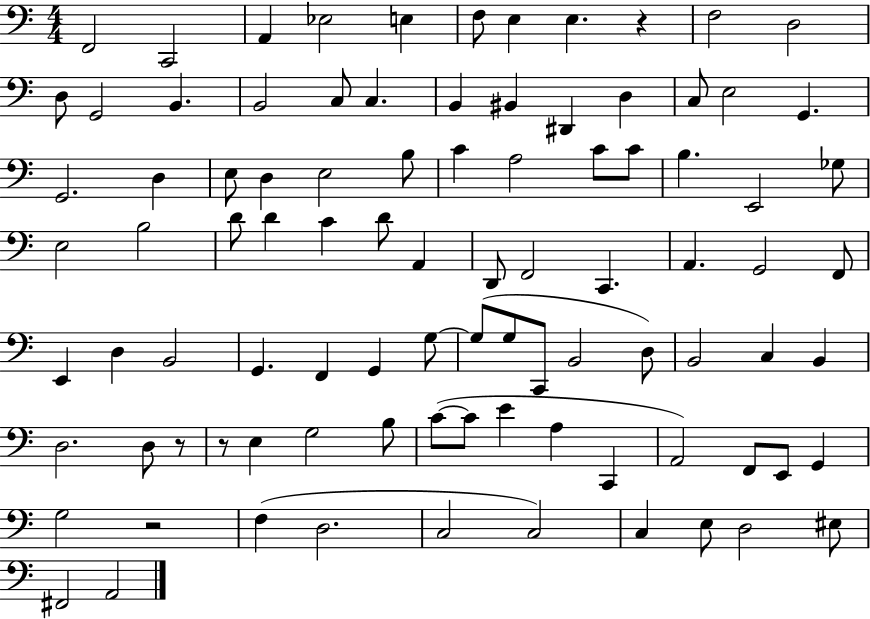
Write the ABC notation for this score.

X:1
T:
M:4/4
L:1/8
K:C clef=bass
F,,4 C,,4 | A,,2 _E,4 =E,2 | F, E,2 E,3 z2 | F,4 D,4 |
D, G,,4 B,,3 | B,,4 C, C,3 | B,,2 ^B,,2 ^D,,2 =D,2 | C, E,4 G,,3 |
G,,6 D,2 | E, D,2 E,4 B, | C2 A,4 C C | B,3 E,,4 _G, |
E,4 B,4 | D D2 C2 D A,,2 | D,, F,,4 C,,3 | A,,3 G,,4 F,, |
E,,2 D,2 B,,4 | G,,3 F,,2 G,,2 G,- | (G, G, C,, B,,4 D,) | B,,4 C,2 B,,2 |
D,6 D, z | z E,2 G,4 B, | (C- C E2 A,2 C,,2 | A,,4) F,, E,, G,,2 |
G,4 z4 | (F,2 D,6 | C,4 C,4) | C,2 E, D,4 ^E, |
^F,,4 A,,4 |]